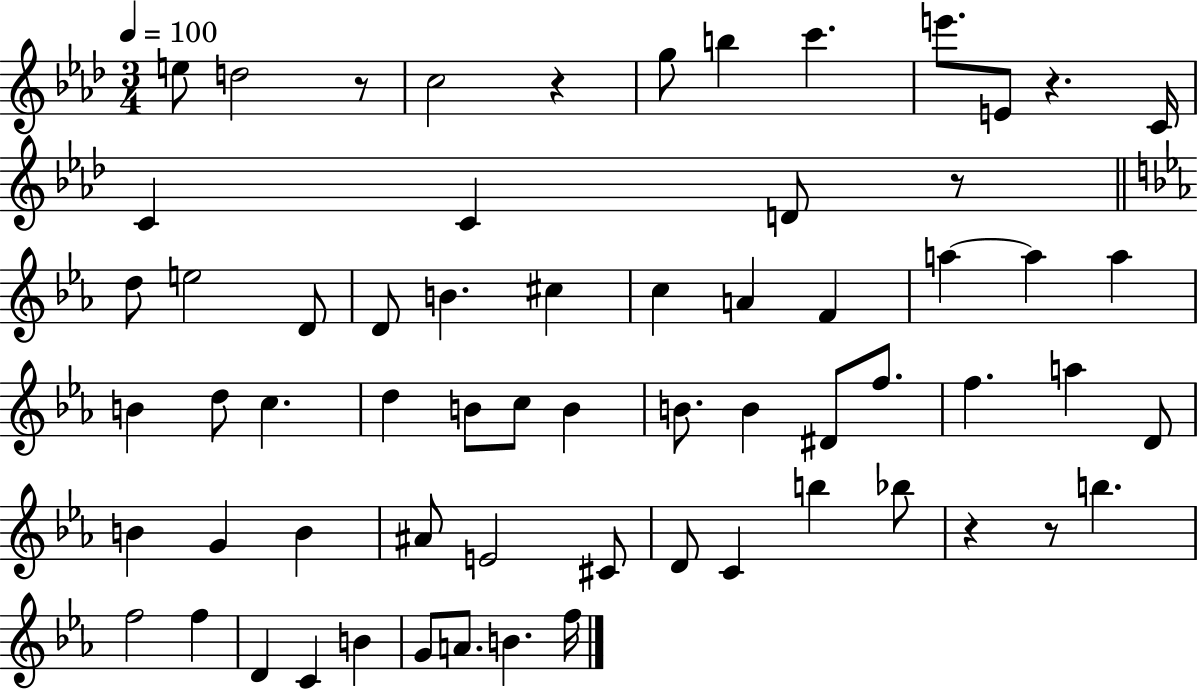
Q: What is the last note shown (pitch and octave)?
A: F5